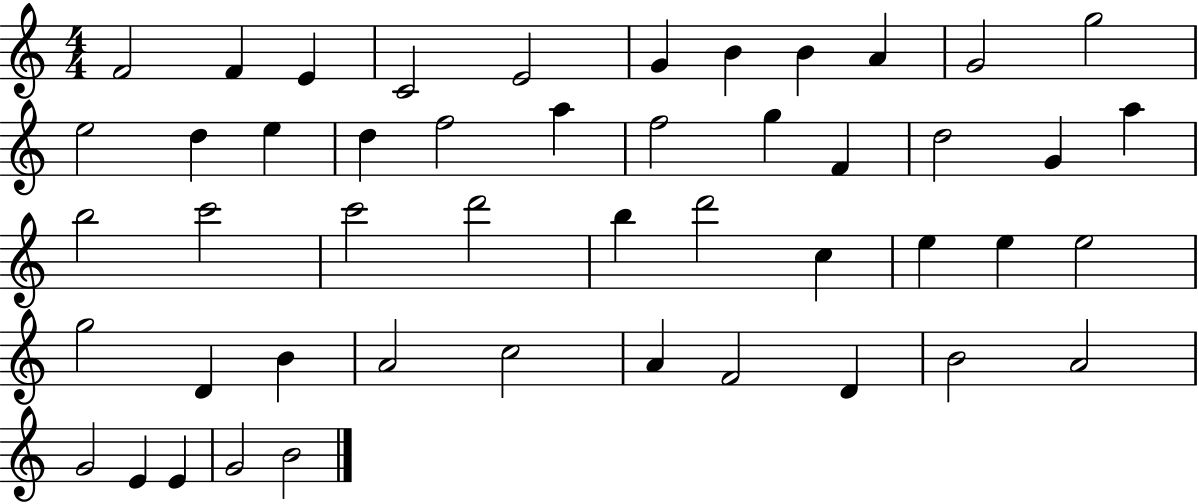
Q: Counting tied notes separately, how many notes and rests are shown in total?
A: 48